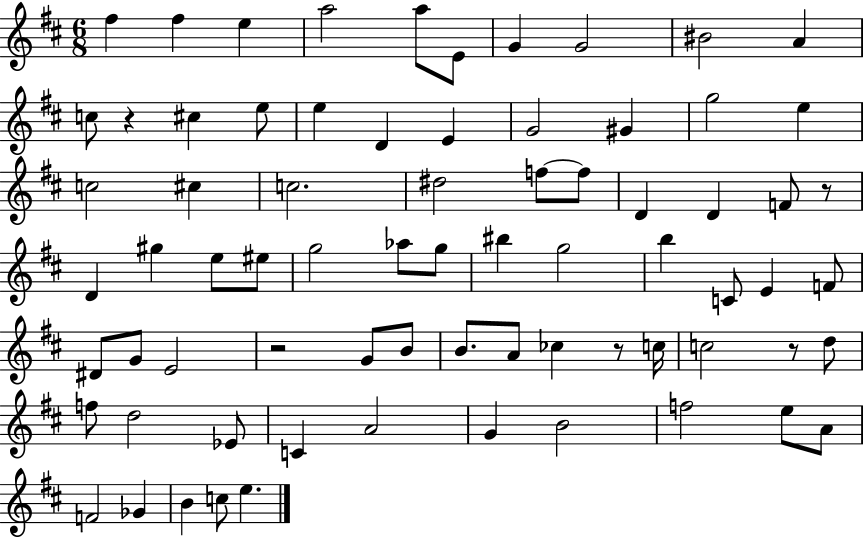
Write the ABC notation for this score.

X:1
T:
M:6/8
L:1/8
K:D
f2 f2 e2 | a4 a E | G2 G4 | ^B4 A2 |
=c z2 ^c2 e | e2 D2 E2 | G4 ^G2 | g4 e2 |
=c4 ^c2 | =c6 | ^d4 =f- =f | D2 D2 =F z |
D2 ^g2 e ^e | g4 _a g | ^b2 g4 | b2 =C E2 =F |
^D G E4 | z4 G B | B3/2 A _c2 z =c/2 | =c4 z d |
=f d4 _E | =C2 A4 | G2 B4 | =f4 e A |
=F4 _G2 | B2 =c e3 |]